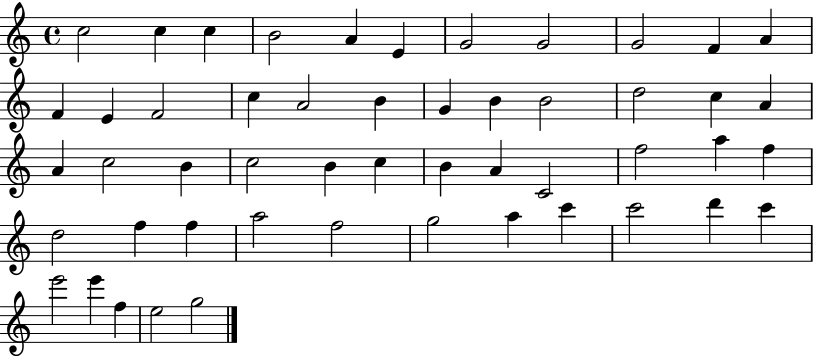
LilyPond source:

{
  \clef treble
  \time 4/4
  \defaultTimeSignature
  \key c \major
  c''2 c''4 c''4 | b'2 a'4 e'4 | g'2 g'2 | g'2 f'4 a'4 | \break f'4 e'4 f'2 | c''4 a'2 b'4 | g'4 b'4 b'2 | d''2 c''4 a'4 | \break a'4 c''2 b'4 | c''2 b'4 c''4 | b'4 a'4 c'2 | f''2 a''4 f''4 | \break d''2 f''4 f''4 | a''2 f''2 | g''2 a''4 c'''4 | c'''2 d'''4 c'''4 | \break e'''2 e'''4 f''4 | e''2 g''2 | \bar "|."
}